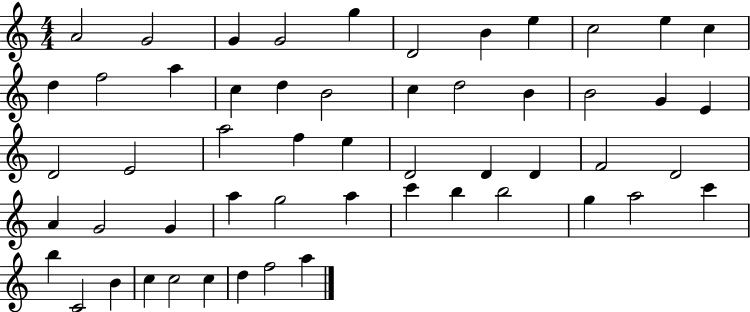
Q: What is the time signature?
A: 4/4